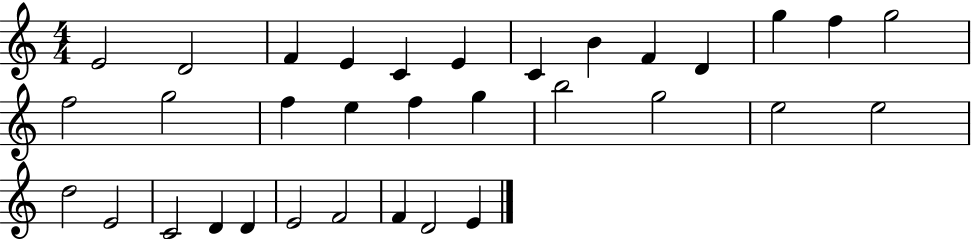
X:1
T:
M:4/4
L:1/8
K:C
E4 D4 | F2 E2 C2 E2 | C2 B2 F2 D2 | g2 f2 g4 |
f4 g4 | f2 e2 f2 g2 | b4 g4 | e4 e4 |
d4 E4 | C4 D2 D2 | E4 F4 | F2 D4 E2 |]